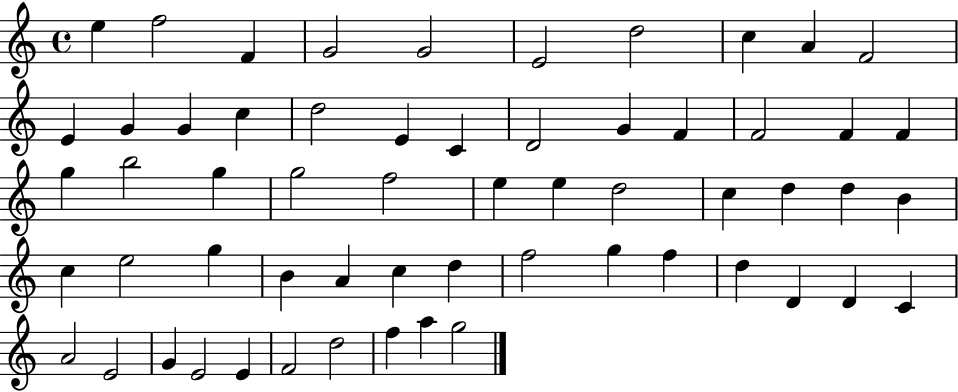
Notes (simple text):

E5/q F5/h F4/q G4/h G4/h E4/h D5/h C5/q A4/q F4/h E4/q G4/q G4/q C5/q D5/h E4/q C4/q D4/h G4/q F4/q F4/h F4/q F4/q G5/q B5/h G5/q G5/h F5/h E5/q E5/q D5/h C5/q D5/q D5/q B4/q C5/q E5/h G5/q B4/q A4/q C5/q D5/q F5/h G5/q F5/q D5/q D4/q D4/q C4/q A4/h E4/h G4/q E4/h E4/q F4/h D5/h F5/q A5/q G5/h